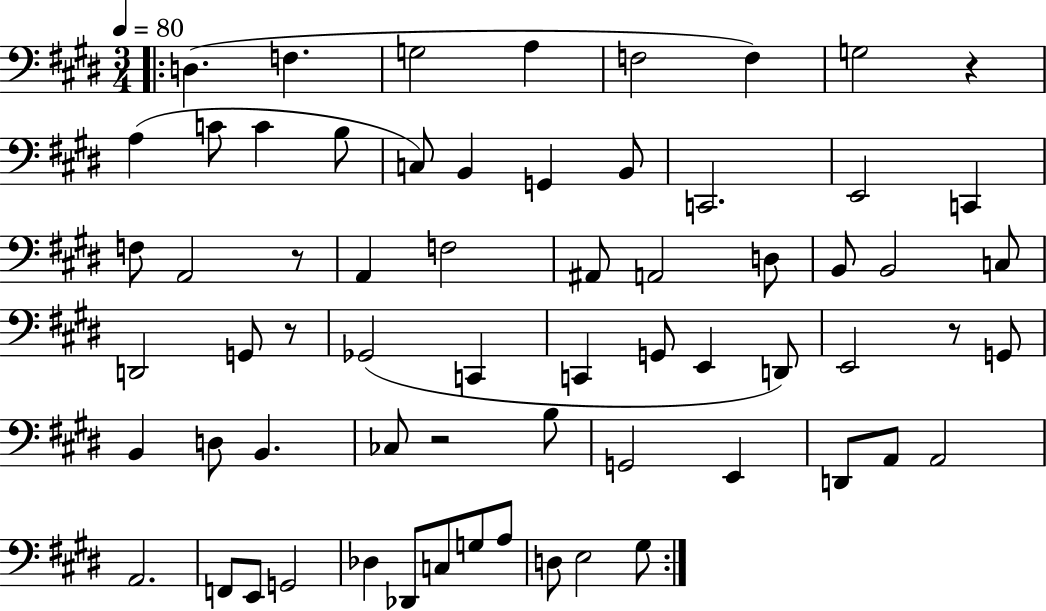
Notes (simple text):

D3/q. F3/q. G3/h A3/q F3/h F3/q G3/h R/q A3/q C4/e C4/q B3/e C3/e B2/q G2/q B2/e C2/h. E2/h C2/q F3/e A2/h R/e A2/q F3/h A#2/e A2/h D3/e B2/e B2/h C3/e D2/h G2/e R/e Gb2/h C2/q C2/q G2/e E2/q D2/e E2/h R/e G2/e B2/q D3/e B2/q. Cb3/e R/h B3/e G2/h E2/q D2/e A2/e A2/h A2/h. F2/e E2/e G2/h Db3/q Db2/e C3/e G3/e A3/e D3/e E3/h G#3/e